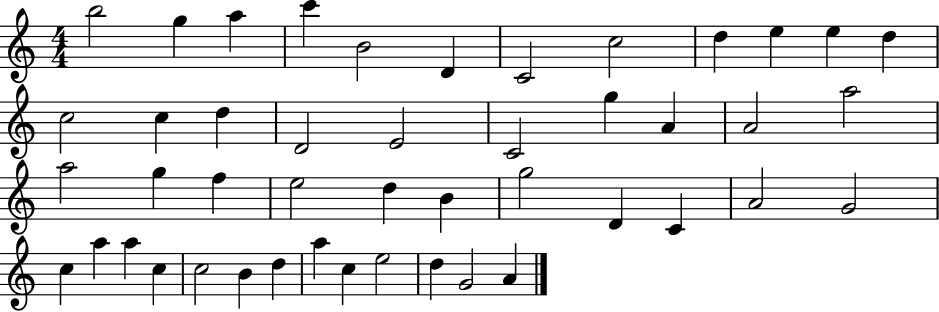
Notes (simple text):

B5/h G5/q A5/q C6/q B4/h D4/q C4/h C5/h D5/q E5/q E5/q D5/q C5/h C5/q D5/q D4/h E4/h C4/h G5/q A4/q A4/h A5/h A5/h G5/q F5/q E5/h D5/q B4/q G5/h D4/q C4/q A4/h G4/h C5/q A5/q A5/q C5/q C5/h B4/q D5/q A5/q C5/q E5/h D5/q G4/h A4/q